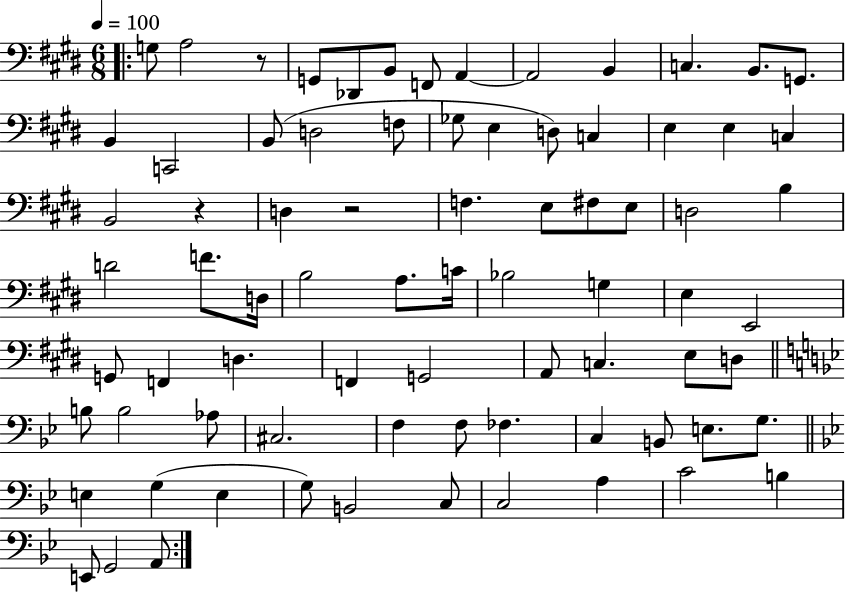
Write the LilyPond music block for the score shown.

{
  \clef bass
  \numericTimeSignature
  \time 6/8
  \key e \major
  \tempo 4 = 100
  \repeat volta 2 { \bar ".|:" g8 a2 r8 | g,8 des,8 b,8 f,8 a,4~ | a,2 b,4 | c4. b,8. g,8. | \break b,4 c,2 | b,8( d2 f8 | ges8 e4 d8) c4 | e4 e4 c4 | \break b,2 r4 | d4 r2 | f4. e8 fis8 e8 | d2 b4 | \break d'2 f'8. d16 | b2 a8. c'16 | bes2 g4 | e4 e,2 | \break g,8 f,4 d4. | f,4 g,2 | a,8 c4. e8 d8 | \bar "||" \break \key bes \major b8 b2 aes8 | cis2. | f4 f8 fes4. | c4 b,8 e8. g8. | \break \bar "||" \break \key bes \major e4 g4( e4 | g8) b,2 c8 | c2 a4 | c'2 b4 | \break e,8 g,2 a,8 | }
}